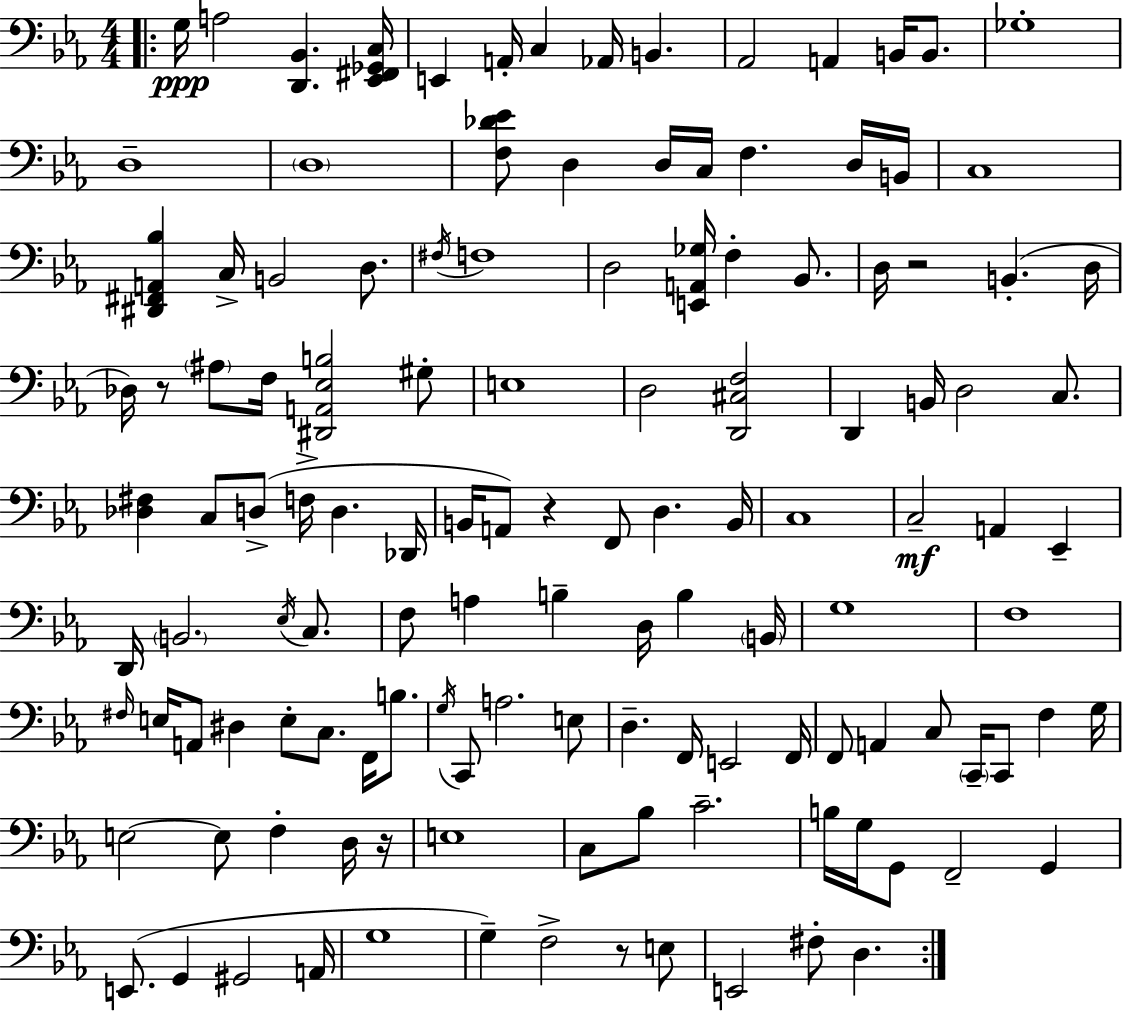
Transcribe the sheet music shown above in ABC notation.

X:1
T:
M:4/4
L:1/8
K:Cm clef=bass
|: !ppp!G,/2 =A,4 [D,,B,,]3 [E,,^F,,_G,,C,]/2 | =E,,2 .=A,,/2 C,2 _A,,/2 =B,,3 | A,,4 =A,,2 =B,,/2 =B,,3/2 | ._G,8 |
!tenuto!D,8 | D,8 | [F,_DE] =D,2 =D,/2 C,/2 F,3 =D,/2 =B,,/2 | C,8 |
[^D,,^F,,=A,,B,]2 !accent!C,/2 =B,,4 =D,3/2 | {/^F,/2} =F,8 | D,4 [=E,,=A,,_G,]/2 .F,2 B,,3/2 | D,/2 z4 (.=B,,3 D,/2 |
_D,/2) z ^A, F,/2 [^D,,=A,,E,=B,]4 .^G, | =E,8 | D,4 [D,,^C,F,]4 | D,,2 =B,,/2 D,4 C,3/2 |
[_D,^F,]2 C, (!accent!=D, !accent!=F,/2 =D,3 _D,,/2 | =B,,/2 =A,,) z2 F,, D,3 =B,,/2 | C,8 | !mf!!tenuto!C,4 =A,,2 !tenuto!E,,2 |
D,,/2 =B,,6 {/E,/2} C,3/2 | F, =A,2 !tenuto!=B,2 D,/2 =B,2 =B,,/2 | G,8 | F,8 |
{^F,/2} =E,/2 =A,, ^D,2 .=E, C,3/2 =F,,/2 =B,3/2 | {/G,/2} C,, =A,6 =E, | !tenuto!D,3 F,,/2 =E,,4 F,,/2 | F,, =A,,2 C, !tenuto!C,,/2 C,, F,2 G,/2 |
=E,4- =E, .F,2 D,/2 z/2 | =E,8 | C, B, !tenuto!C6 | =B,/2 G,/2 G,, !tenuto!F,,4 G,,2 |
(=E,,3/2 G,,2 ^G,,4 =A,,/2 | G,8 | !tenuto!G,2) !accent!F,4 z =E, | =E,,4 .^F, D,3 :|